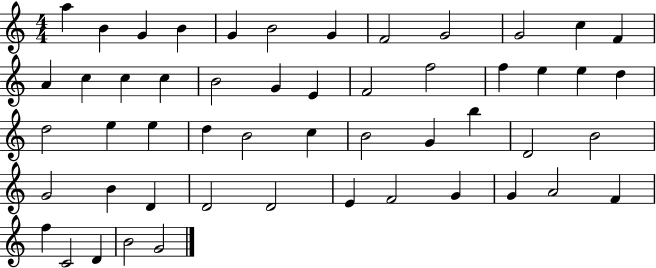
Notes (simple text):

A5/q B4/q G4/q B4/q G4/q B4/h G4/q F4/h G4/h G4/h C5/q F4/q A4/q C5/q C5/q C5/q B4/h G4/q E4/q F4/h F5/h F5/q E5/q E5/q D5/q D5/h E5/q E5/q D5/q B4/h C5/q B4/h G4/q B5/q D4/h B4/h G4/h B4/q D4/q D4/h D4/h E4/q F4/h G4/q G4/q A4/h F4/q F5/q C4/h D4/q B4/h G4/h